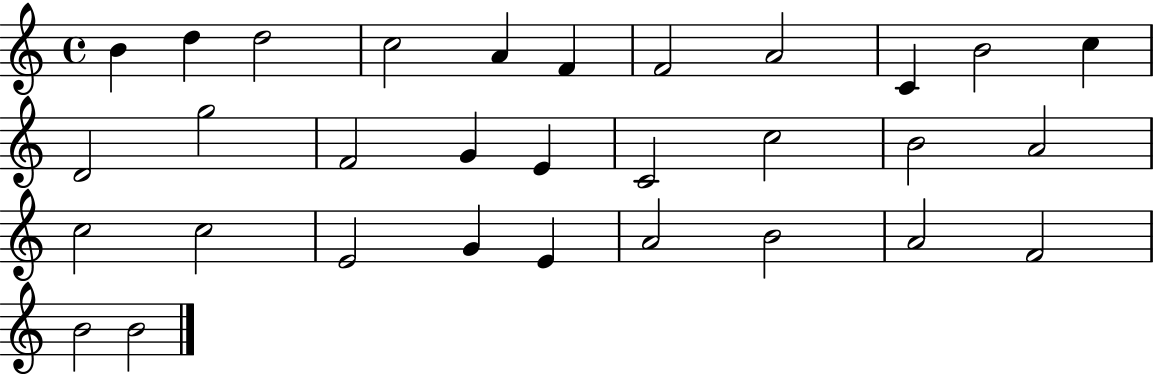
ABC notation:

X:1
T:
M:C
L:1/8
K:C
B2 d2 d4 | c4 A2 F2 | F4 A4 | C2 B4 c2 |
D4 g4 | F4 G2 E2 | C4 c4 | B4 A4 |
c4 c4 | E4 G2 E2 | A4 B4 | A4 F4 |
B4 B4 |]